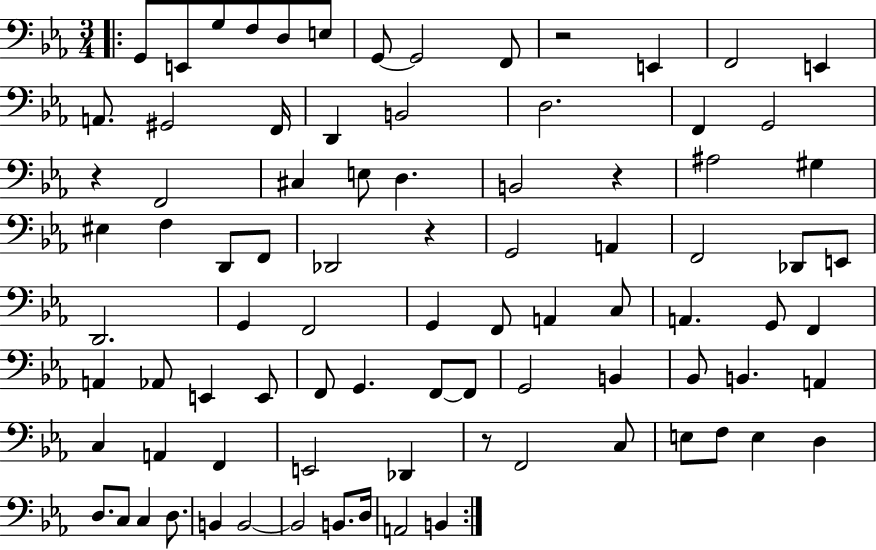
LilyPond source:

{
  \clef bass
  \numericTimeSignature
  \time 3/4
  \key ees \major
  \repeat volta 2 { \bar ".|:" g,8 e,8 g8 f8 d8 e8 | g,8~ g,2 f,8 | r2 e,4 | f,2 e,4 | \break a,8. gis,2 f,16 | d,4 b,2 | d2. | f,4 g,2 | \break r4 f,2 | cis4 e8 d4. | b,2 r4 | ais2 gis4 | \break eis4 f4 d,8 f,8 | des,2 r4 | g,2 a,4 | f,2 des,8 e,8 | \break d,2. | g,4 f,2 | g,4 f,8 a,4 c8 | a,4. g,8 f,4 | \break a,4 aes,8 e,4 e,8 | f,8 g,4. f,8~ f,8 | g,2 b,4 | bes,8 b,4. a,4 | \break c4 a,4 f,4 | e,2 des,4 | r8 f,2 c8 | e8 f8 e4 d4 | \break d8. c8 c4 d8. | b,4 b,2~ | b,2 b,8. d16 | a,2 b,4 | \break }
}